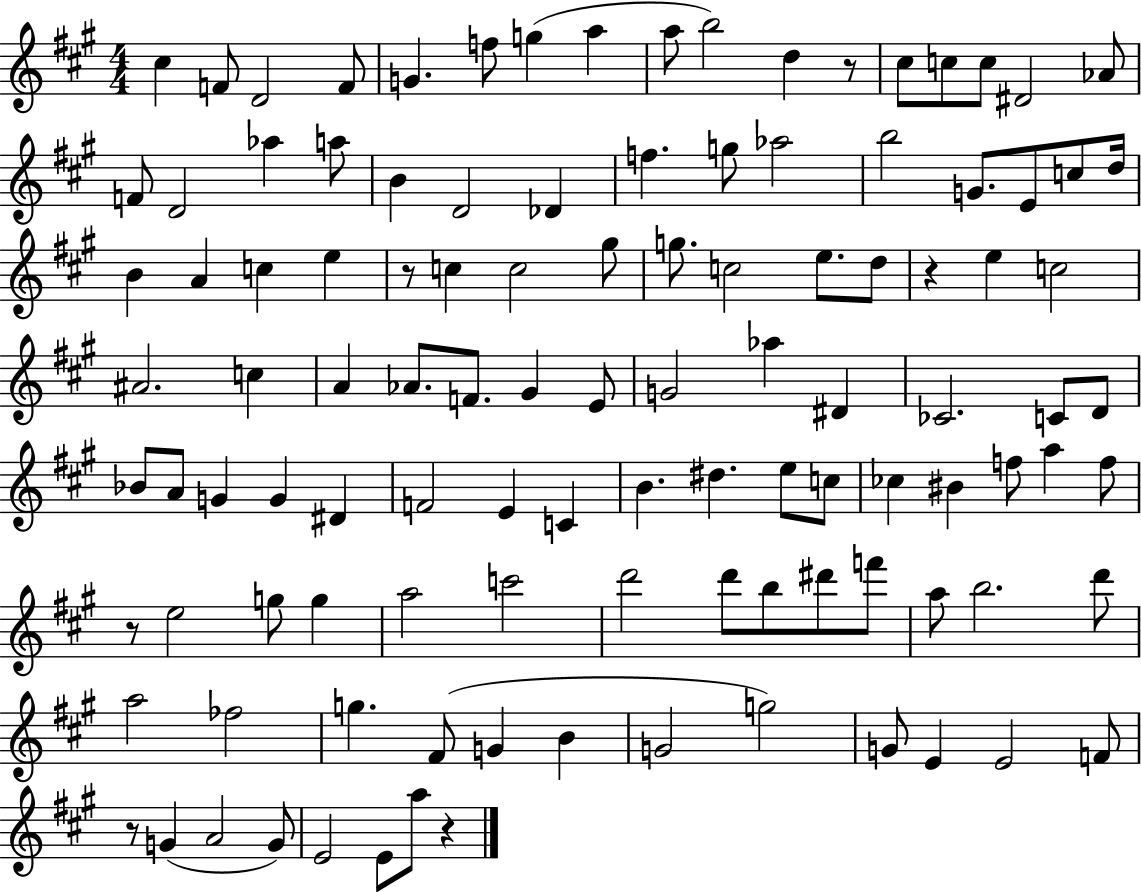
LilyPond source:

{
  \clef treble
  \numericTimeSignature
  \time 4/4
  \key a \major
  cis''4 f'8 d'2 f'8 | g'4. f''8 g''4( a''4 | a''8 b''2) d''4 r8 | cis''8 c''8 c''8 dis'2 aes'8 | \break f'8 d'2 aes''4 a''8 | b'4 d'2 des'4 | f''4. g''8 aes''2 | b''2 g'8. e'8 c''8 d''16 | \break b'4 a'4 c''4 e''4 | r8 c''4 c''2 gis''8 | g''8. c''2 e''8. d''8 | r4 e''4 c''2 | \break ais'2. c''4 | a'4 aes'8. f'8. gis'4 e'8 | g'2 aes''4 dis'4 | ces'2. c'8 d'8 | \break bes'8 a'8 g'4 g'4 dis'4 | f'2 e'4 c'4 | b'4. dis''4. e''8 c''8 | ces''4 bis'4 f''8 a''4 f''8 | \break r8 e''2 g''8 g''4 | a''2 c'''2 | d'''2 d'''8 b''8 dis'''8 f'''8 | a''8 b''2. d'''8 | \break a''2 fes''2 | g''4. fis'8( g'4 b'4 | g'2 g''2) | g'8 e'4 e'2 f'8 | \break r8 g'4( a'2 g'8) | e'2 e'8 a''8 r4 | \bar "|."
}